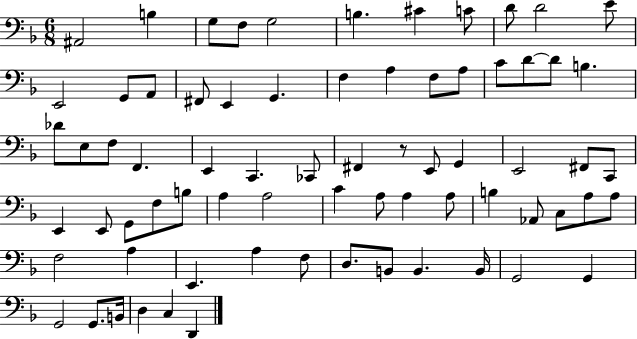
A#2/h B3/q G3/e F3/e G3/h B3/q. C#4/q C4/e D4/e D4/h E4/e E2/h G2/e A2/e F#2/e E2/q G2/q. F3/q A3/q F3/e A3/e C4/e D4/e D4/e B3/q. Db4/e E3/e F3/e F2/q. E2/q C2/q. Cb2/e F#2/q R/e E2/e G2/q E2/h F#2/e C2/e E2/q E2/e G2/e F3/e B3/e A3/q A3/h C4/q A3/e A3/q A3/e B3/q Ab2/e C3/e A3/e A3/e F3/h A3/q E2/q. A3/q F3/e D3/e. B2/e B2/q. B2/s G2/h G2/q G2/h G2/e. B2/s D3/q C3/q D2/q